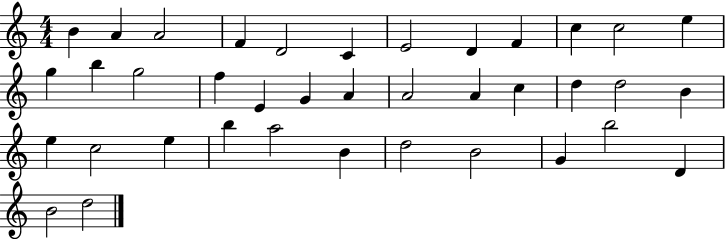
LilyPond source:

{
  \clef treble
  \numericTimeSignature
  \time 4/4
  \key c \major
  b'4 a'4 a'2 | f'4 d'2 c'4 | e'2 d'4 f'4 | c''4 c''2 e''4 | \break g''4 b''4 g''2 | f''4 e'4 g'4 a'4 | a'2 a'4 c''4 | d''4 d''2 b'4 | \break e''4 c''2 e''4 | b''4 a''2 b'4 | d''2 b'2 | g'4 b''2 d'4 | \break b'2 d''2 | \bar "|."
}